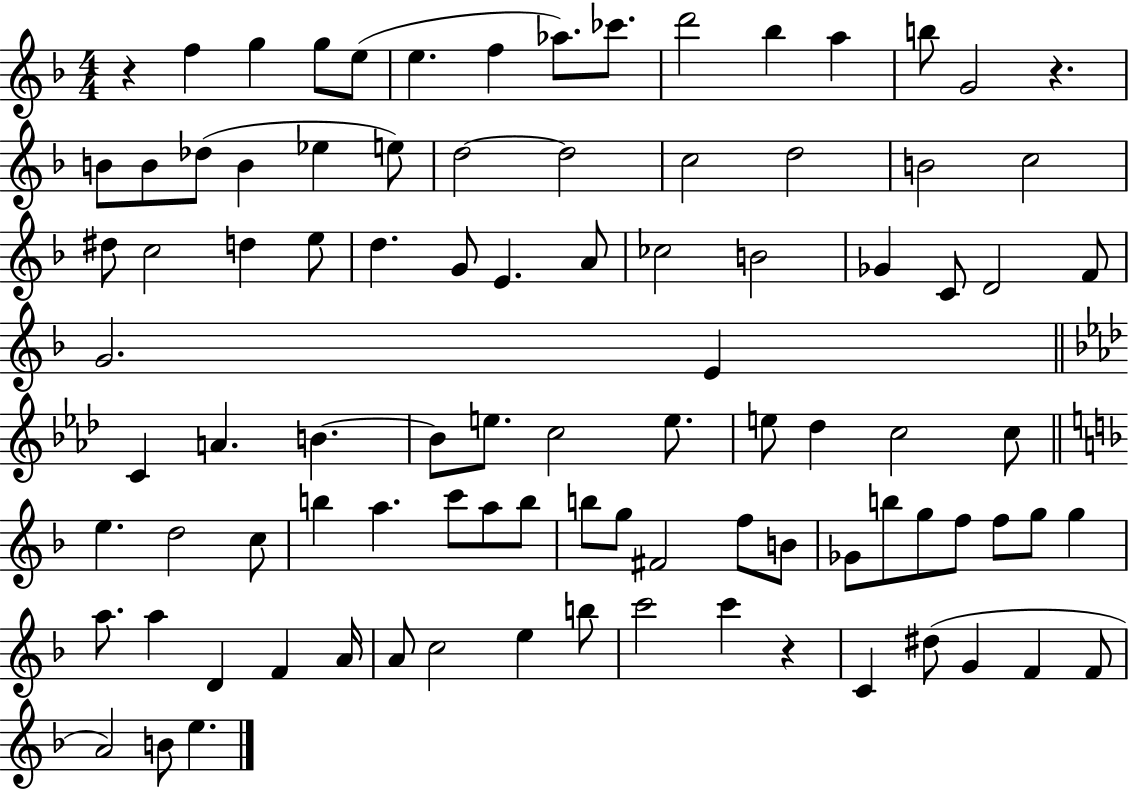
{
  \clef treble
  \numericTimeSignature
  \time 4/4
  \key f \major
  r4 f''4 g''4 g''8 e''8( | e''4. f''4 aes''8.) ces'''8. | d'''2 bes''4 a''4 | b''8 g'2 r4. | \break b'8 b'8 des''8( b'4 ees''4 e''8) | d''2~ d''2 | c''2 d''2 | b'2 c''2 | \break dis''8 c''2 d''4 e''8 | d''4. g'8 e'4. a'8 | ces''2 b'2 | ges'4 c'8 d'2 f'8 | \break g'2. e'4 | \bar "||" \break \key f \minor c'4 a'4. b'4.~ | b'8 e''8. c''2 e''8. | e''8 des''4 c''2 c''8 | \bar "||" \break \key d \minor e''4. d''2 c''8 | b''4 a''4. c'''8 a''8 b''8 | b''8 g''8 fis'2 f''8 b'8 | ges'8 b''8 g''8 f''8 f''8 g''8 g''4 | \break a''8. a''4 d'4 f'4 a'16 | a'8 c''2 e''4 b''8 | c'''2 c'''4 r4 | c'4 dis''8( g'4 f'4 f'8 | \break a'2) b'8 e''4. | \bar "|."
}